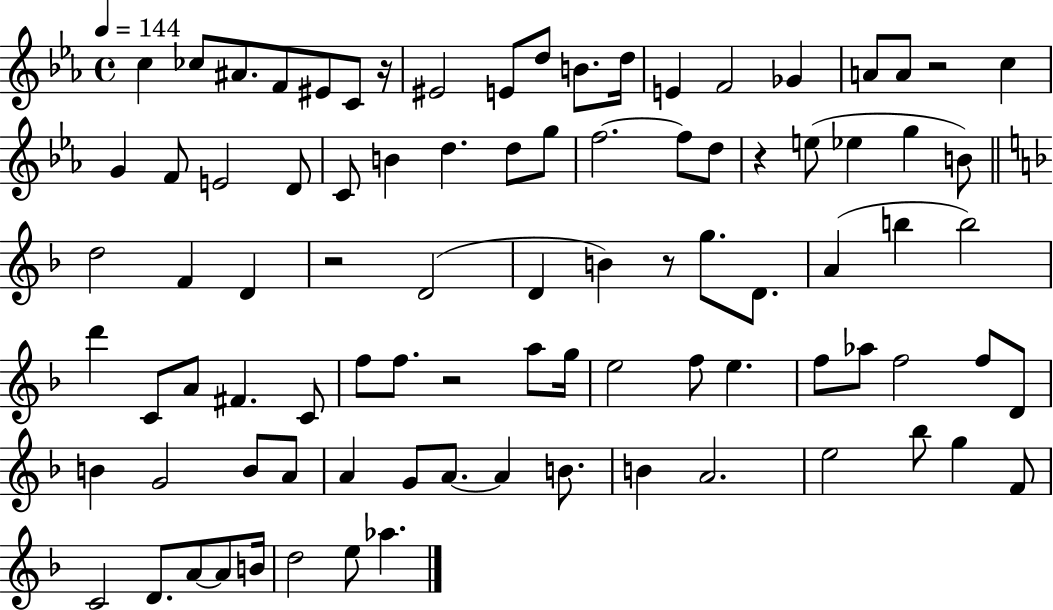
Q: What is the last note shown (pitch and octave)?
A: Ab5